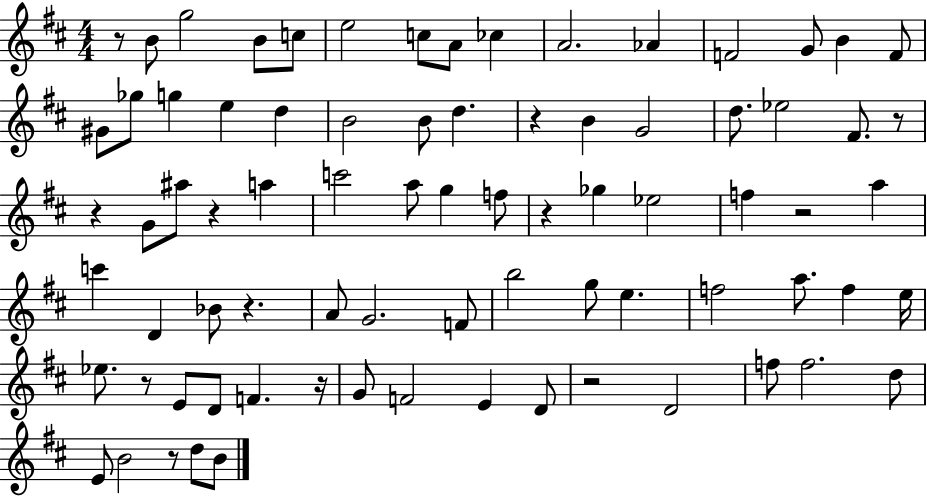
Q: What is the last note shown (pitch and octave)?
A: B4